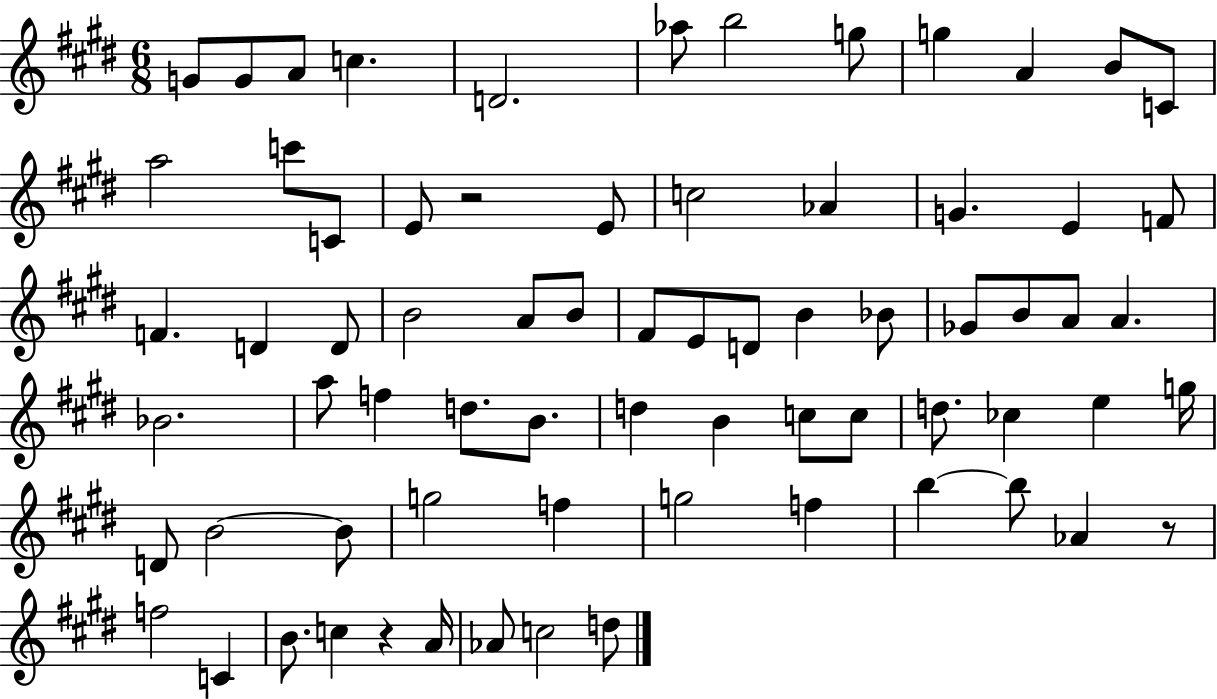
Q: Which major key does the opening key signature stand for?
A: E major